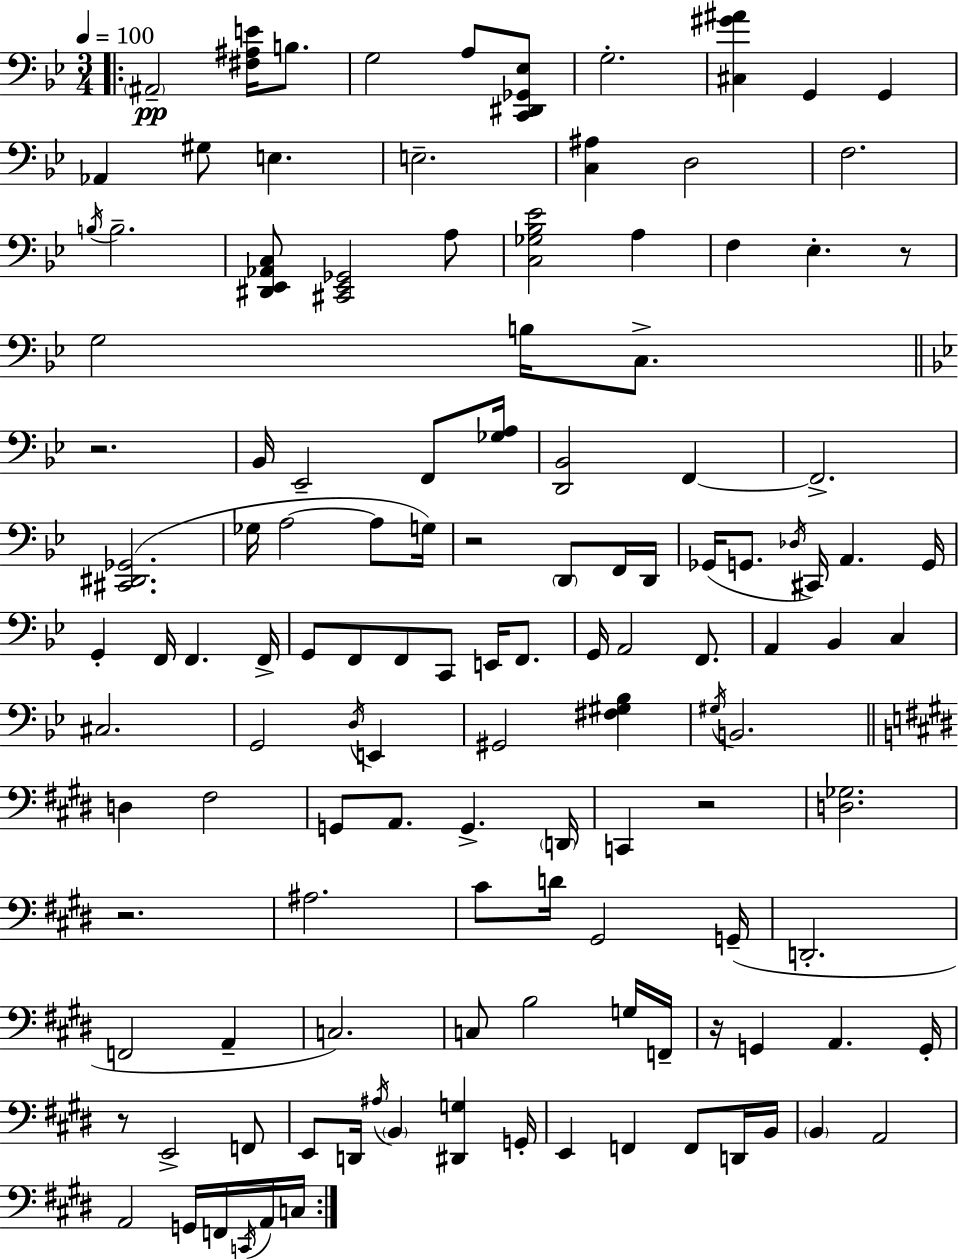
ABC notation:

X:1
T:
M:3/4
L:1/8
Q:1/4=100
K:Bb clef=bass
|: !pp!!tenuto!^A,,4 [^F,^A,=E]/2 =B,3/2 | G,4 A, [C,,^D,,_G,,E,] | .G,6 | [^C,^G^A]2 =G,,2 =G,,2 |
_A,,2 ^G, =E,3 | !tenuto!=E,6 | [C,^A,]2 D,4 | F,6 |
{/=B,/2} !tenuto!=B,6 | [^D,,E,,_A,,C,] [^C,,E,,_G,,]4 =A, | [C,_G,B,E]4 A,2 | F,2 .E,3 z |
G,4 =B,/2 !accent!C,3/2 ||
K:Bb clef=bass
z6 | B,,/2 !tenuto!E,,4 F,, [_G,A,]/2 | [D,,B,,]4 F,,2- | !accent!F,,6 |
([^C,,^D,,_G,,]6 | _G,/2 A,4- A, =G,/2) | z4 D,, F,,/2 D,,/2 | (_G,,/2 =G,,3/2 {/_D,/2} ^C,,/2) A,,3 =G,,/2 |
.G,,2 F,,/2 F,,3 !accent!F,,/2 | G,, F,, F,, C,, =E,,/2 F,,3/2 | G,,/2 A,,4 F,,3/2 | A,,2 B,,2 C,2 |
^C,6 | G,,4 {/D,/2} =E,,2 | ^G,,4 [^F,^G,B,]2 | {/^G,/2} =B,,6 ||
K:E clef=bass
=D,2 F,4 | =G,, A,,3/2 !accent!=G,,3 =D,,/2 | =C,,2 z4 | [=D,_G,]6 |
z6 | ^A,6 | C =D/2 G,,4 (!tenuto!=G,,/2 | .=D,,6 |
=F,,4 !tenuto!A,,2 | =C,6) | =C, B,4 =G,/2 !tenuto!=F,,/2 | z/2 =G,,2 A,,3 .=G,,/2 |
z !accent!E,,4 =F,, | E,, =D,,/2 {/^A,/2} B,,2 [^D,,=G,]2 .=G,,/2 | E,,2 =F,,2 =F,, =D,,/2 B,,/2 | B,,2 A,,4 |
A,,4 =G,,/2 =F,,/2 {/=C,,/2} A,,/2 =C,/2 :|